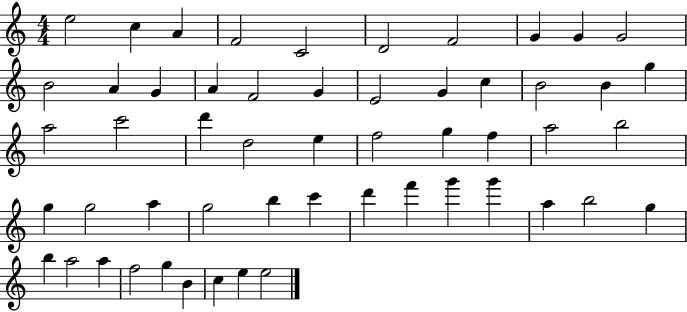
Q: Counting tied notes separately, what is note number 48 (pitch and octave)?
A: A5